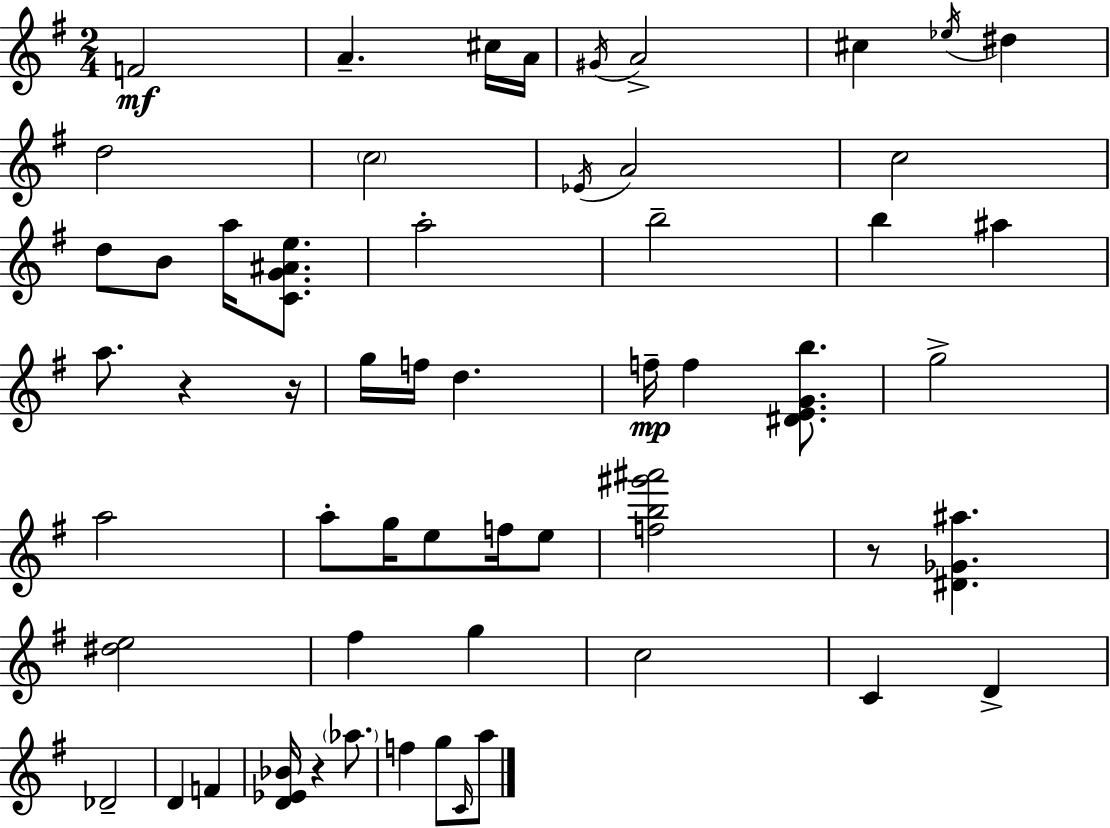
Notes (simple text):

F4/h A4/q. C#5/s A4/s {G#4/s} A4/h C#5/q {Eb5/s} D#5/q D5/h C5/h {Eb4/s} A4/h C5/h D5/e B4/e A5/s [C4,G4,A#4,E5]/e. A5/h B5/h B5/q A#5/q A5/e. R/q R/s G5/s F5/s D5/q. F5/s F5/q [D#4,E4,G4,B5]/e. G5/h A5/h A5/e G5/s E5/e F5/s E5/e [F5,B5,G#6,A#6]/h R/e [D#4,Gb4,A#5]/q. [D#5,E5]/h F#5/q G5/q C5/h C4/q D4/q Db4/h D4/q F4/q [D4,Eb4,Bb4]/s R/q Ab5/e. F5/q G5/e {C4/s} A5/e